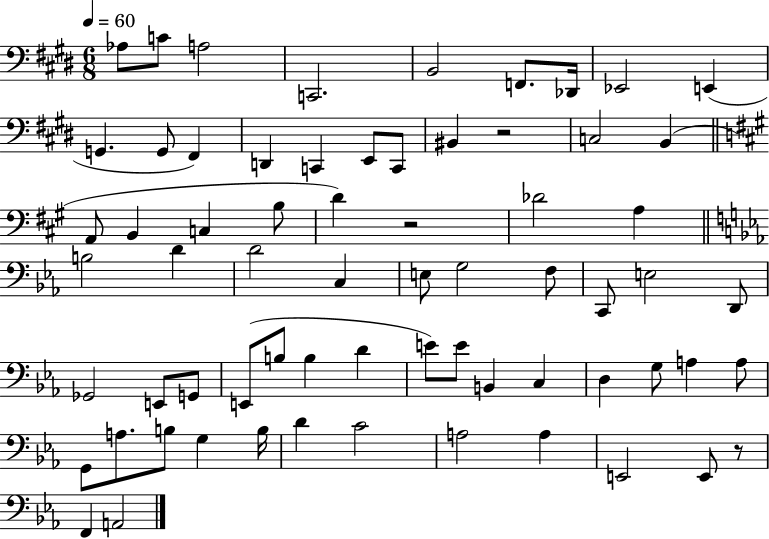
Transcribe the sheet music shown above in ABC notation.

X:1
T:
M:6/8
L:1/8
Q:1/4=60
K:E clef=bass
_A, =C =A,4 | =C,,6 | B,,4 =F,,3/2 _D,,/2 | _E,,4 (=E,,2 |
=G,,3 =G,, F,,2) | =D,,2 =C,,2 E,, =C,, | ^B,,2 z4 | =C,4 (B,,2 ||
K:A clef=bass
A,, B,,2 =C,2 B, | D2) z4 | _D4 A,2 ||
K:Cm clef=bass
=B,4 D2 | D4 C,2 | =E, G,4 F, | C,, =E,4 D,, |
_G,,4 =E,, =G,, | (=E,, =B, =B,2 D2 | =E) =E =B,,2 C,2 | D,2 G, =A,2 =A, |
G,, =A,3/2 =B, G,2 =B,/2 | D2 C4 | =A,4 =A,2 | =E,,4 =E,, z |
F,,2 =A,,4 |]